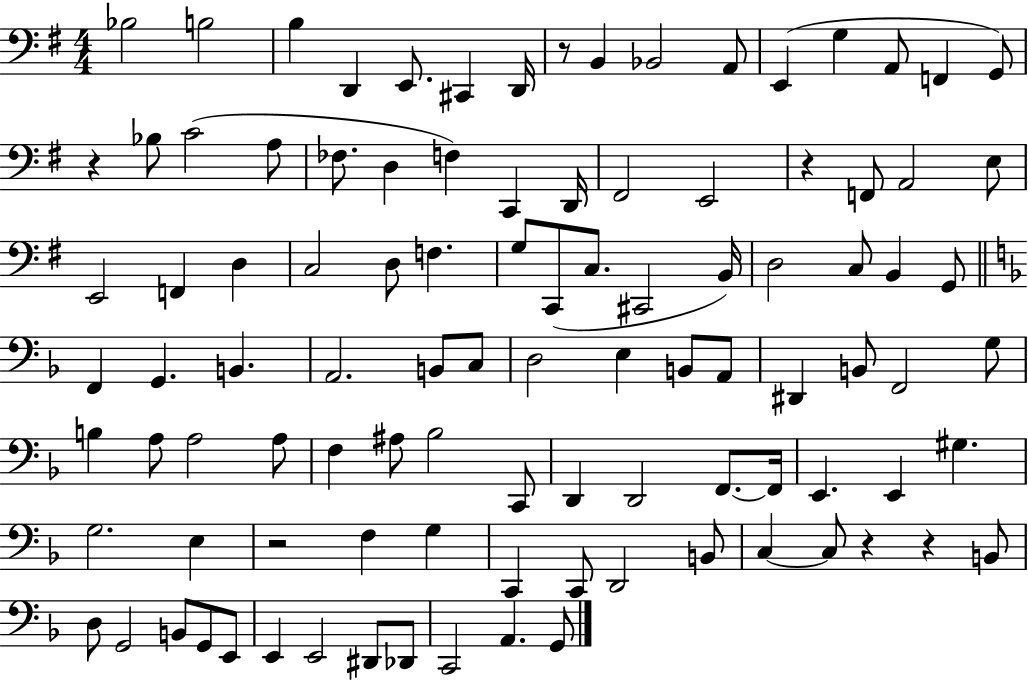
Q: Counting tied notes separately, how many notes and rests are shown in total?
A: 101